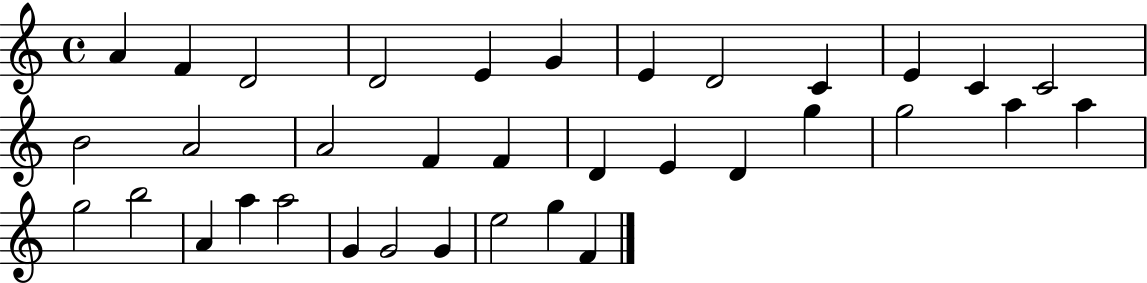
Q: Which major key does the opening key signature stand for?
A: C major